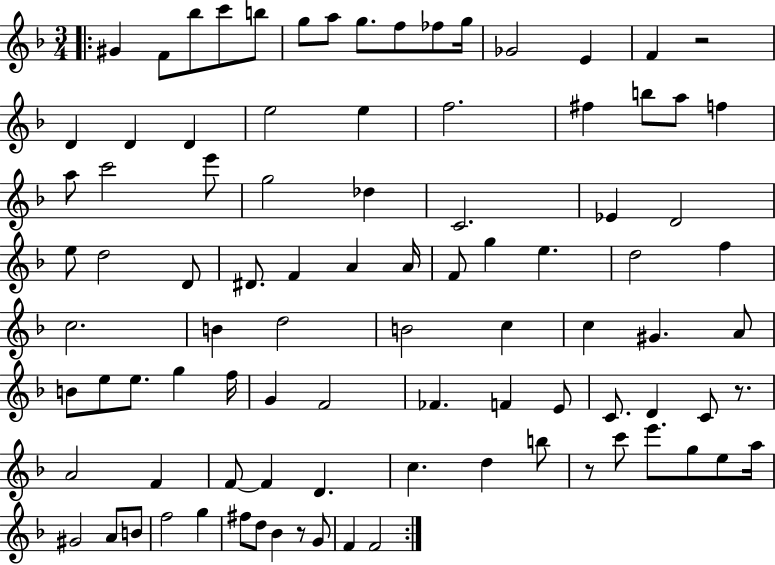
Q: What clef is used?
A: treble